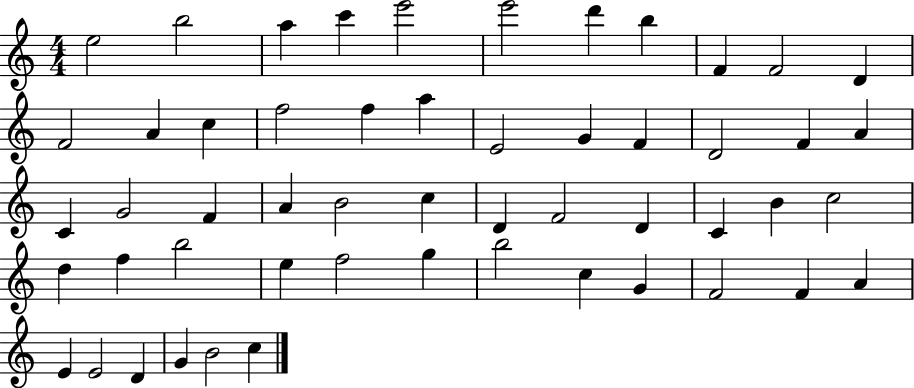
X:1
T:
M:4/4
L:1/8
K:C
e4 b4 | a2 c'2 e'4 | e'4 d'2 b2 | F2 F4 D2 |
F4 A2 c2 | f4 f2 a2 | E4 G2 F2 | D4 F2 A2 |
C2 G4 F2 | A2 B4 c2 | D2 F4 D2 | C2 B2 c4 |
d2 f2 b4 | e2 f4 g2 | b4 c2 G2 | F4 F2 A2 |
E2 E4 D2 | G2 B4 c2 |]